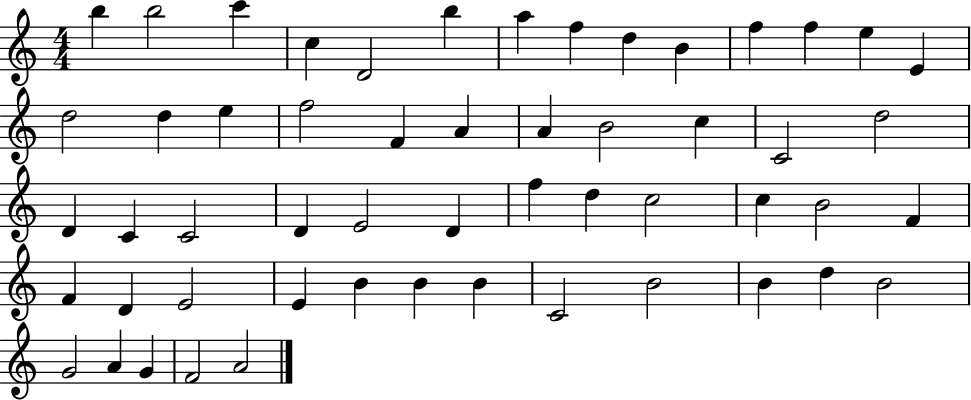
{
  \clef treble
  \numericTimeSignature
  \time 4/4
  \key c \major
  b''4 b''2 c'''4 | c''4 d'2 b''4 | a''4 f''4 d''4 b'4 | f''4 f''4 e''4 e'4 | \break d''2 d''4 e''4 | f''2 f'4 a'4 | a'4 b'2 c''4 | c'2 d''2 | \break d'4 c'4 c'2 | d'4 e'2 d'4 | f''4 d''4 c''2 | c''4 b'2 f'4 | \break f'4 d'4 e'2 | e'4 b'4 b'4 b'4 | c'2 b'2 | b'4 d''4 b'2 | \break g'2 a'4 g'4 | f'2 a'2 | \bar "|."
}